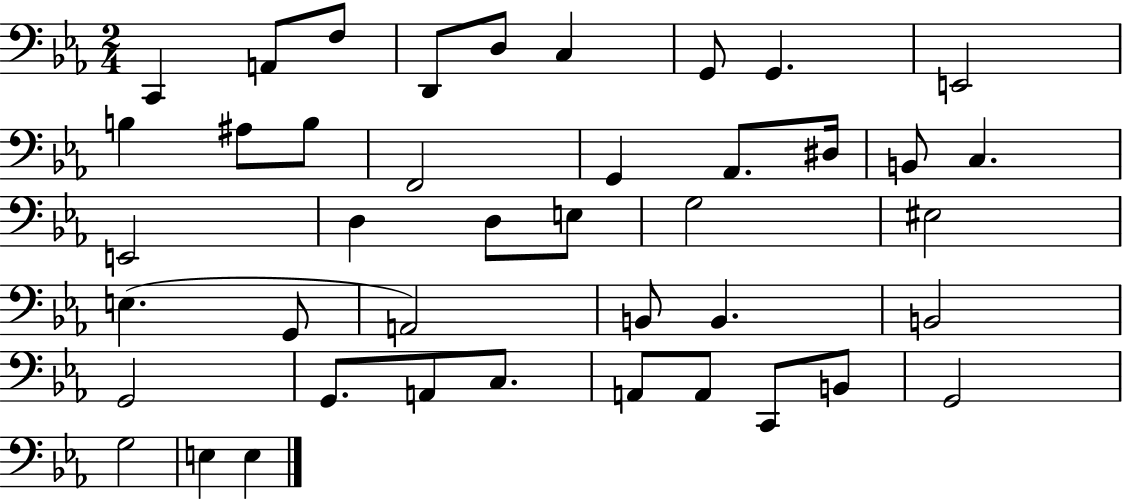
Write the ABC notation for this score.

X:1
T:
M:2/4
L:1/8
K:Eb clef=bass
C,,2 =A,, F, | D,, D, C,2 | G,, G,,3 | =E,,4 |
=B,2 ^A, =B, | F,,4 | G,,2 A,,3/2 ^D,/2 | =B,, C,3 |
=E,,4 | D,2 D, =E, | G,4 | ^E,4 |
(=E,3 G,, | =A,,4) | =B,, =B,,3 | =B,,4 |
G,,4 | G,,3/2 =A,, C,3/2 | =A,, =A,, C,, =B,, | G,,4 |
G,4 | =E,2 =E,2 |]